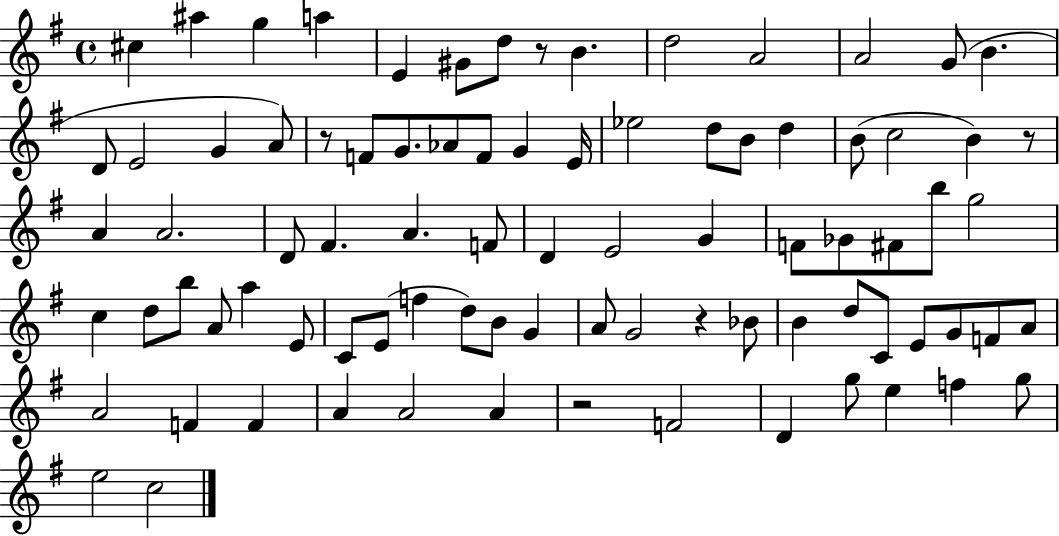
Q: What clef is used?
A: treble